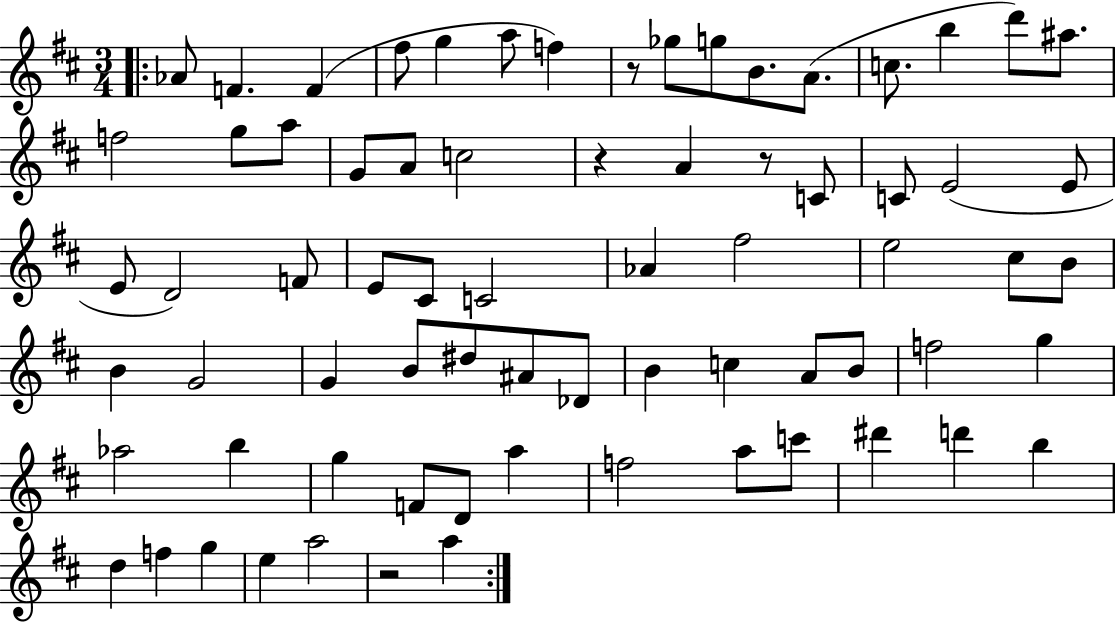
Ab4/e F4/q. F4/q F#5/e G5/q A5/e F5/q R/e Gb5/e G5/e B4/e. A4/e. C5/e. B5/q D6/e A#5/e. F5/h G5/e A5/e G4/e A4/e C5/h R/q A4/q R/e C4/e C4/e E4/h E4/e E4/e D4/h F4/e E4/e C#4/e C4/h Ab4/q F#5/h E5/h C#5/e B4/e B4/q G4/h G4/q B4/e D#5/e A#4/e Db4/e B4/q C5/q A4/e B4/e F5/h G5/q Ab5/h B5/q G5/q F4/e D4/e A5/q F5/h A5/e C6/e D#6/q D6/q B5/q D5/q F5/q G5/q E5/q A5/h R/h A5/q